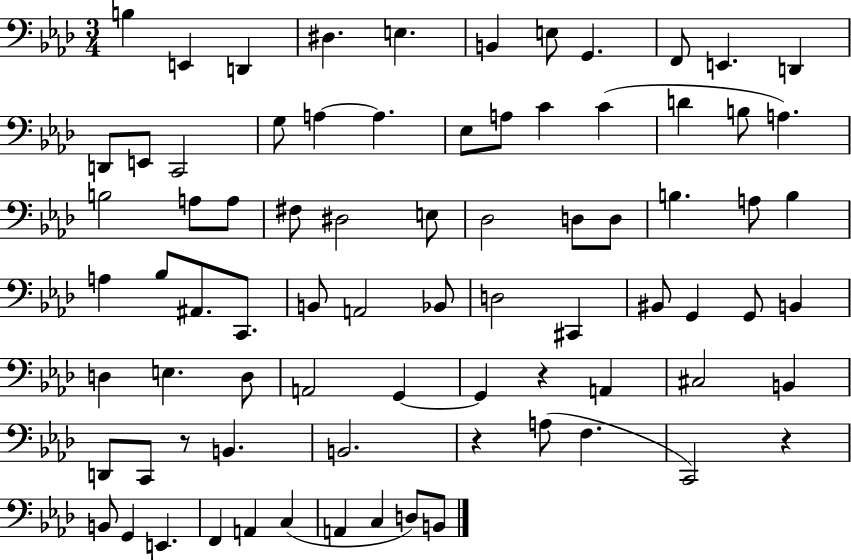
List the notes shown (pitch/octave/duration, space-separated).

B3/q E2/q D2/q D#3/q. E3/q. B2/q E3/e G2/q. F2/e E2/q. D2/q D2/e E2/e C2/h G3/e A3/q A3/q. Eb3/e A3/e C4/q C4/q D4/q B3/e A3/q. B3/h A3/e A3/e F#3/e D#3/h E3/e Db3/h D3/e D3/e B3/q. A3/e B3/q A3/q Bb3/e A#2/e. C2/e. B2/e A2/h Bb2/e D3/h C#2/q B#2/e G2/q G2/e B2/q D3/q E3/q. D3/e A2/h G2/q G2/q R/q A2/q C#3/h B2/q D2/e C2/e R/e B2/q. B2/h. R/q A3/e F3/q. C2/h R/q B2/e G2/q E2/q. F2/q A2/q C3/q A2/q C3/q D3/e B2/e